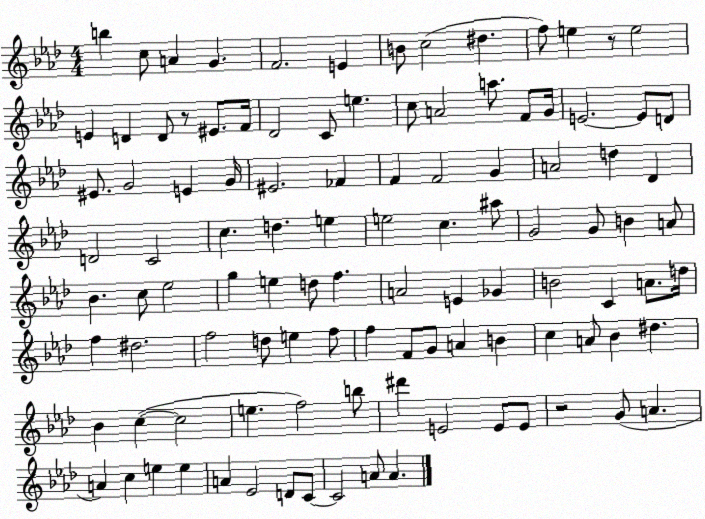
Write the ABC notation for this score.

X:1
T:
M:4/4
L:1/8
K:Ab
=b2 c =A2 G3 | F6 =E2 | =B (c4 ^d3 | f) =e2 z =e4 |
=E2 =D2 =D z ^E3/2 F/2 | D4 C =e3 | c =A4 =a3/2 F G/2 | =E6- =E =D |
^E3/2 G4 =E2 G/2 | ^E6 _F2 | F2 F4 G2 | =A4 =d2 _D2 |
=D4 C4 | c3 =d3 =e2 | =e4 c3 ^a | G4 G =B2 =A |
B3 c e4 | g2 =e2 =d f3 | =A4 =E2 _G2 | =B4 C2 =A3/2 =d/2 |
f2 ^d6 | f4 =d =e2 f | f2 F G =A2 =B2 | c2 =A B2 ^d3 |
B2 (c2- c4 | =e3 f4) =b | ^d'2 =E4 =E =E | z4 (G =A3 |
=A2) c2 =e2 =e2 | =A2 E4 =D C- | C4 =A =A3 |]